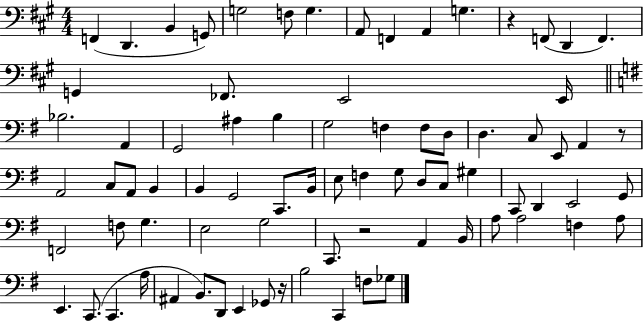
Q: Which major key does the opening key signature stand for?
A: A major